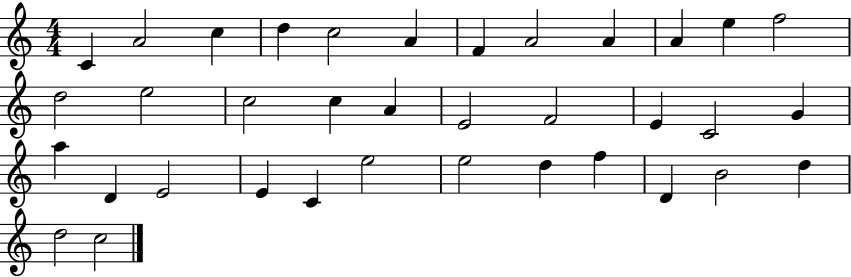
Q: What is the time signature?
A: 4/4